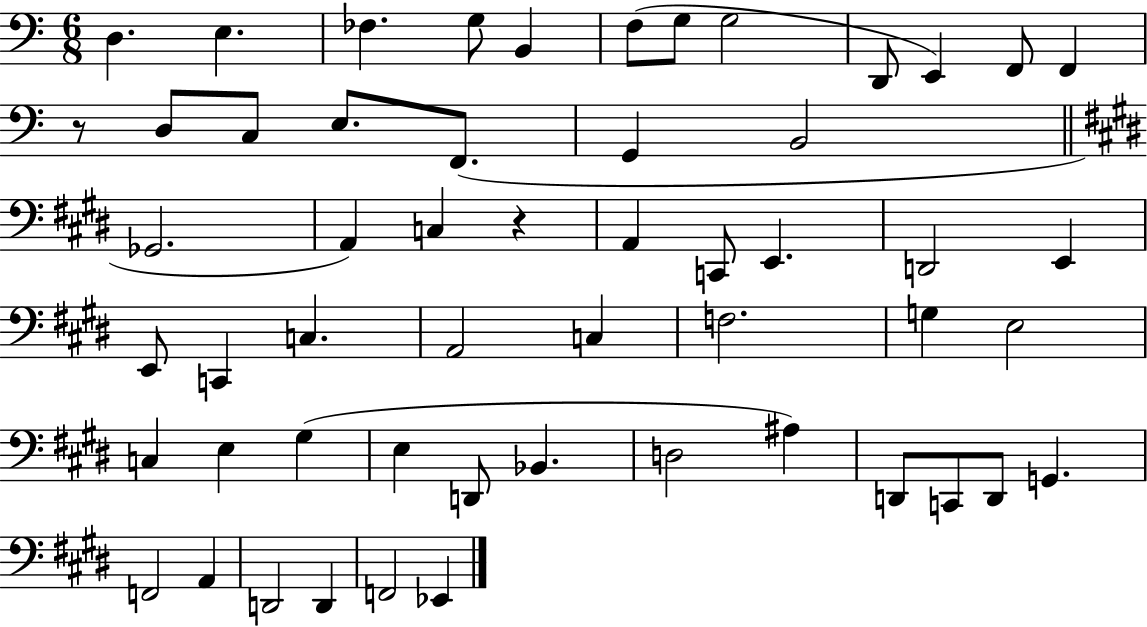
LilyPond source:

{
  \clef bass
  \numericTimeSignature
  \time 6/8
  \key c \major
  d4. e4. | fes4. g8 b,4 | f8( g8 g2 | d,8 e,4) f,8 f,4 | \break r8 d8 c8 e8. f,8.( | g,4 b,2 | \bar "||" \break \key e \major ges,2. | a,4) c4 r4 | a,4 c,8 e,4. | d,2 e,4 | \break e,8 c,4 c4. | a,2 c4 | f2. | g4 e2 | \break c4 e4 gis4( | e4 d,8 bes,4. | d2 ais4) | d,8 c,8 d,8 g,4. | \break f,2 a,4 | d,2 d,4 | f,2 ees,4 | \bar "|."
}